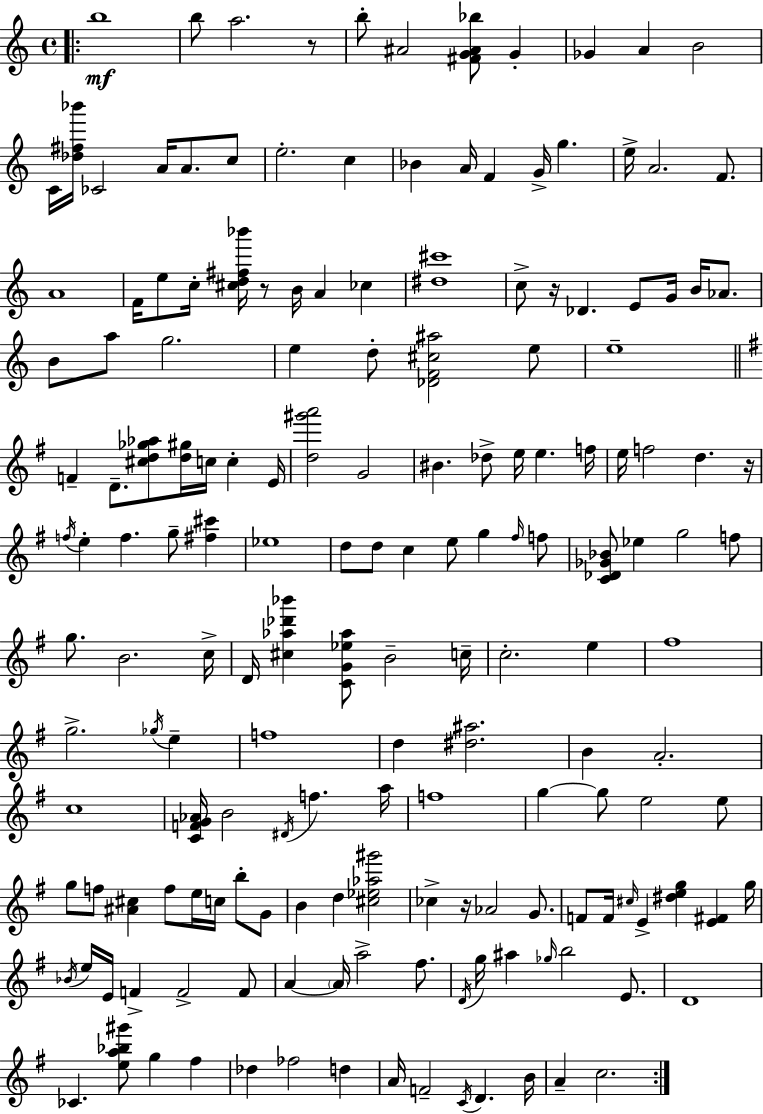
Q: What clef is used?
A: treble